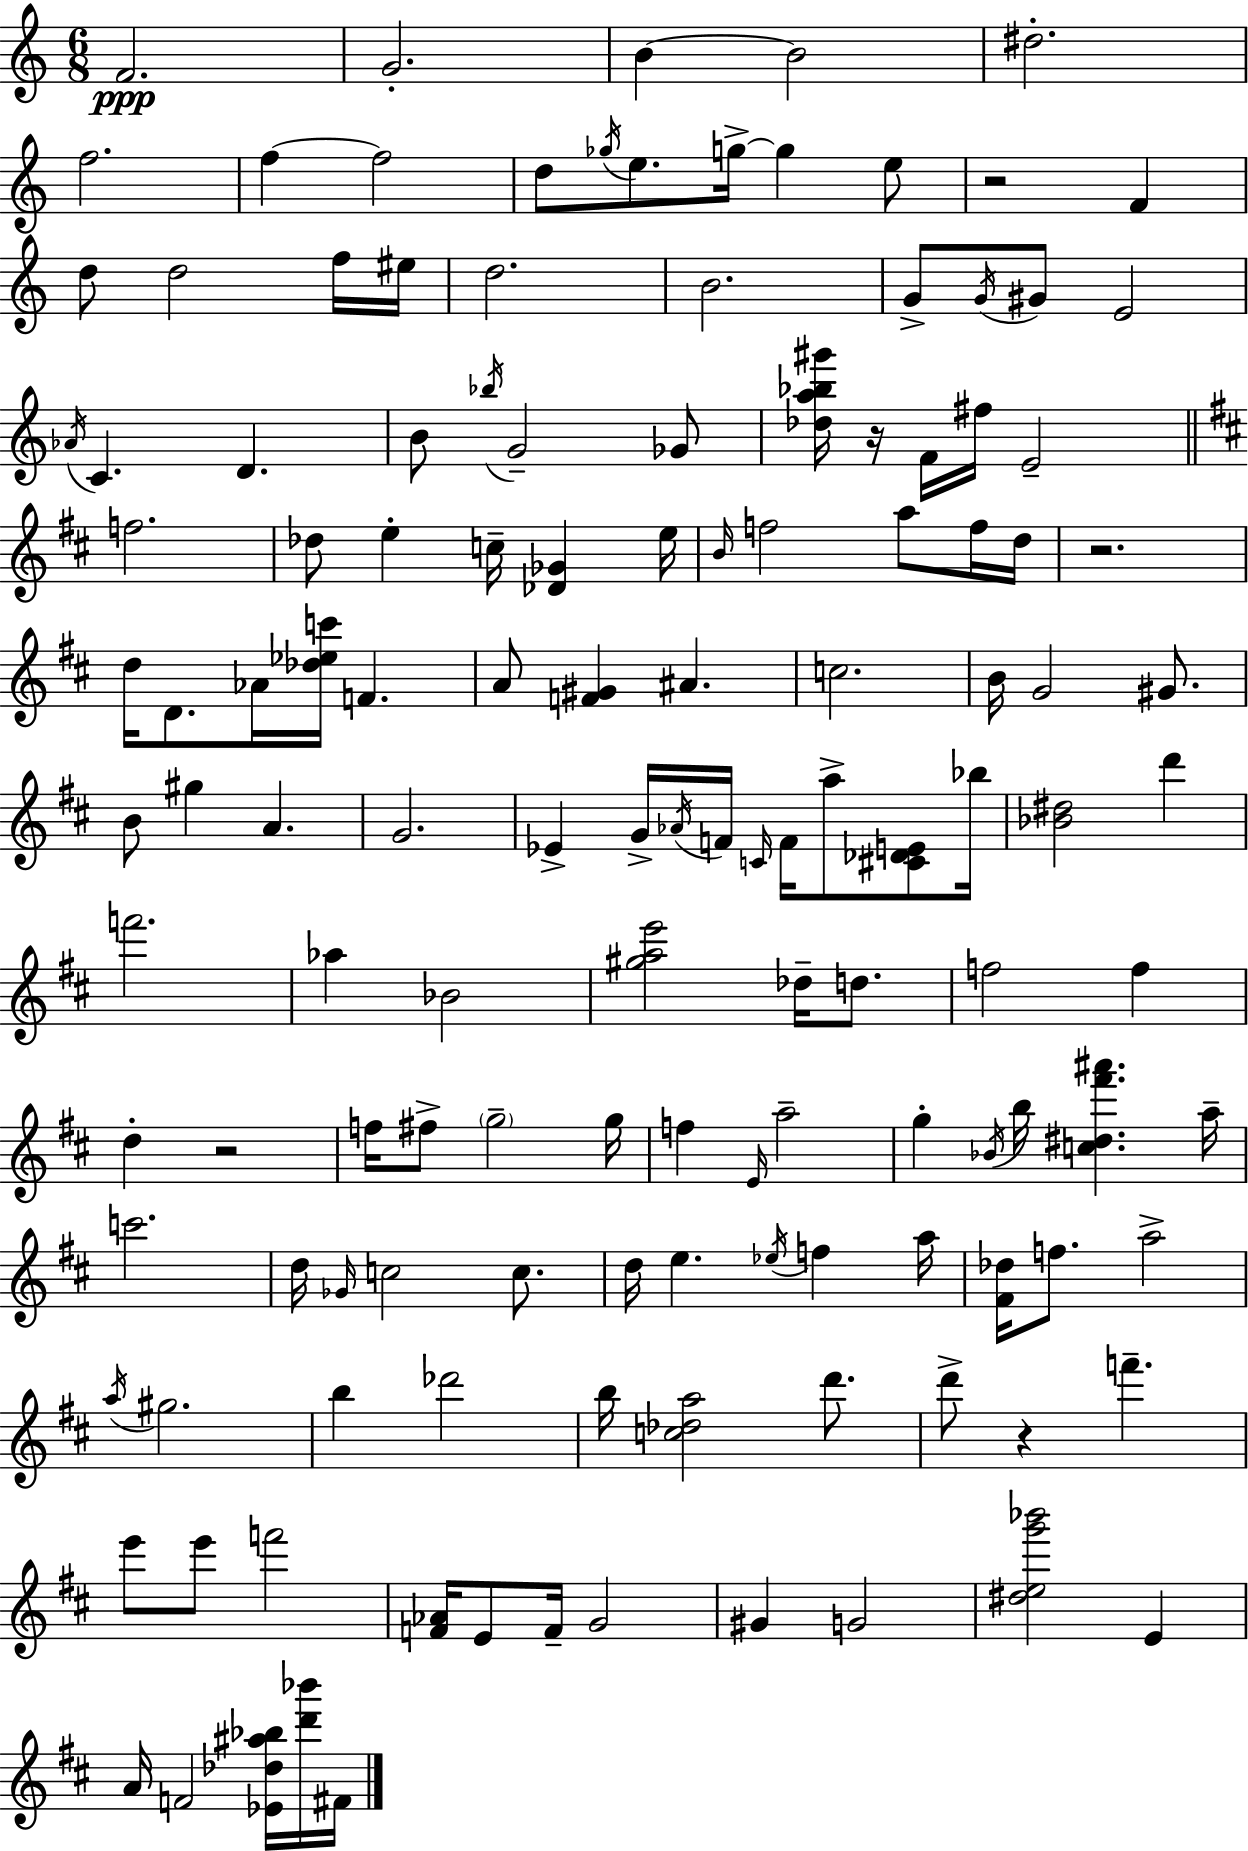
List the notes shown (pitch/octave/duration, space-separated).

F4/h. G4/h. B4/q B4/h D#5/h. F5/h. F5/q F5/h D5/e {Gb5/s} E5/e. G5/s G5/q E5/e R/h F4/q D5/e D5/h F5/s E#5/s D5/h. B4/h. G4/e {G4/s} G#4/e E4/h {Ab4/s} C4/q. D4/q. B4/e {Bb5/s} G4/h Gb4/e [Db5,A5,Bb5,G#6]/s R/s F4/s F#5/s E4/h F5/h. Db5/e E5/q C5/s [Db4,Gb4]/q E5/s {B4/s} F5/h A5/e F5/s D5/s R/h. D5/s D4/e. Ab4/s [Db5,Eb5,C6]/s F4/q. A4/e [F4,G#4]/q A#4/q. C5/h. B4/s G4/h G#4/e. B4/e G#5/q A4/q. G4/h. Eb4/q G4/s {Ab4/s} F4/s {C4/s} F4/s A5/e [C#4,Db4,E4]/e Bb5/s [Bb4,D#5]/h D6/q F6/h. Ab5/q Bb4/h [G#5,A5,E6]/h Db5/s D5/e. F5/h F5/q D5/q R/h F5/s F#5/e G5/h G5/s F5/q {E4/s} A5/h G5/q {Bb4/s} B5/s [C5,D#5,F#6,A#6]/q. A5/s C6/h. D5/s {Gb4/s} C5/h C5/e. D5/s E5/q. {Eb5/s} F5/q A5/s [F#4,Db5]/s F5/e. A5/h {A5/s} G#5/h. B5/q Db6/h B5/s [C5,Db5,A5]/h D6/e. D6/e R/q F6/q. E6/e E6/e F6/h [F4,Ab4]/s E4/e F4/s G4/h G#4/q G4/h [D#5,E5,G6,Bb6]/h E4/q A4/s F4/h [Eb4,Db5,A#5,Bb5]/s [D6,Bb6]/s F#4/s